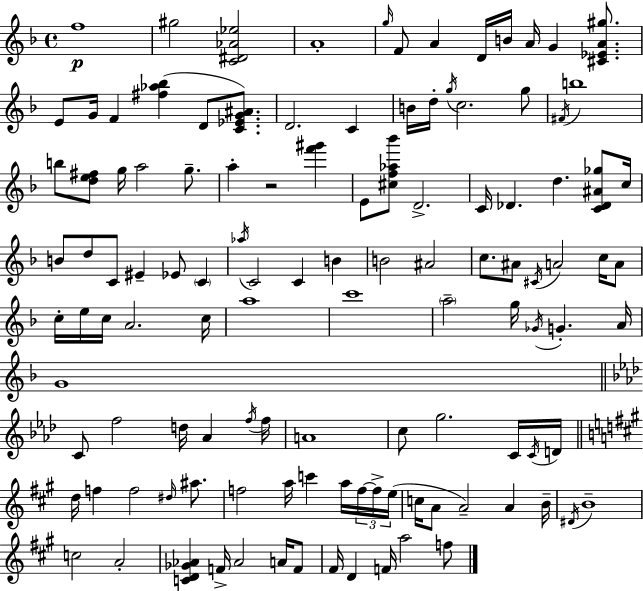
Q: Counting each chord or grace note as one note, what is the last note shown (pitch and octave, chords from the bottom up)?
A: F5